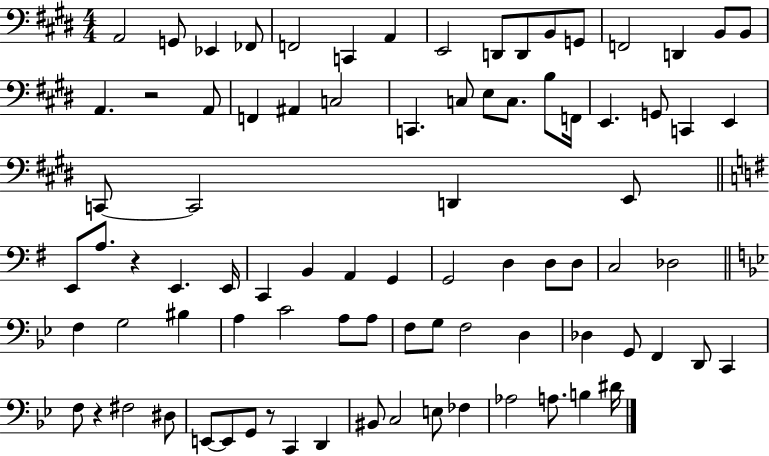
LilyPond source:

{
  \clef bass
  \numericTimeSignature
  \time 4/4
  \key e \major
  a,2 g,8 ees,4 fes,8 | f,2 c,4 a,4 | e,2 d,8 d,8 b,8 g,8 | f,2 d,4 b,8 b,8 | \break a,4. r2 a,8 | f,4 ais,4 c2 | c,4. c8 e8 c8. b8 f,16 | e,4. g,8 c,4 e,4 | \break c,8~ c,2 d,4 e,8 | \bar "||" \break \key g \major e,8 a8. r4 e,4. e,16 | c,4 b,4 a,4 g,4 | g,2 d4 d8 d8 | c2 des2 | \break \bar "||" \break \key g \minor f4 g2 bis4 | a4 c'2 a8 a8 | f8 g8 f2 d4 | des4 g,8 f,4 d,8 c,4 | \break f8 r4 fis2 dis8 | e,8~ e,8 g,8 r8 c,4 d,4 | bis,8 c2 e8 fes4 | aes2 a8. b4 dis'16 | \break \bar "|."
}